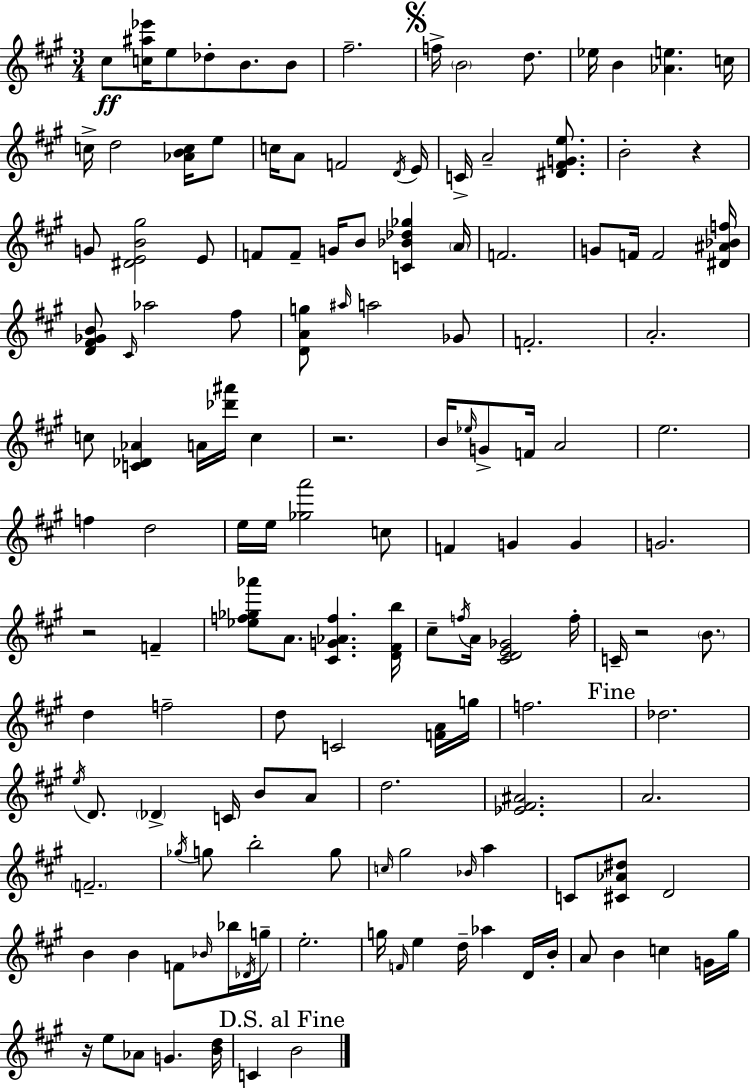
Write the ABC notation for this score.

X:1
T:
M:3/4
L:1/8
K:A
!ff!c [=c^a_e']/2 =e ._d B3/2 B | !tenuto!f6 !segno!| !accent!=f/2 B4 d3/2 | _e/2 B2 [_A=e]3 =c/2 |
!accent!=c/2 d4 [_AB=c]/2 e | =c/2 A =F4 {/D/2} E/2 | !accent!=C/2 !tenuto!A4 [^DF=Ge]3/2 | .B4 z2 |
=G [^DEB^g]4 E | =F !tenuto!=F =G/2 B [=C_B_d_g]2 A/2 | =F6 | =G =F/2 =F4 [^D^A_B=f]/2 |
[DF_GB] {C/2} _a4 f | [DA=g] {^a/2} =a4 _G | .=F6 | .A6 |
=c [=C_D_A]2 =A/2 [_d'^a']/2 =c2 | z6 | B/2 {_e/2} !accent!=G =F/2 A4 | e6 |
=f2 d4 | e/2 e/2 [_ga']4 =c | =F2 =G2 =G2 | =G6 |
z4 !tenuto!=F2 | [_e=f_g_a'] =A3/2 [C=G_A=f]3 [D^Fb]/2 | !tenuto!c {/=f/2} A/2 [CDE_G]4 .=f/2 | !tenuto!=C/2 z4 B3/2 |
d2 !tenuto!=f4 | d =C4 [=FA]/2 =g/2 | =f6 "^Fine"| _d6 |
{/e/2} D3/2 !accent!_D2 =C/2 B A | d6 | [_EF^A]6 | A6 |
!tenuto!=F6 | {/_g/2} =g .b4 =g | {=c/2} g4 {_B/2} a2 | =C [^C_A^d] =D4 |
B2 B2 =F {_B/2} _b/2 {/_D/2} !tenuto!=g/2 | .e6 | =g/2 {=F/2} e2 !tenuto!d/2 _a2 D/2 .B/2 | A B2 =c2 =G/2 ^g/2 |
z/2 e _A =G3 [Bd]/2 | =C2 B4 "^D.S. al Fine"|]